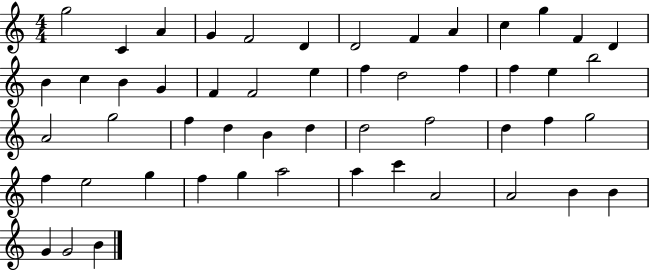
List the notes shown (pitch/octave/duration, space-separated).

G5/h C4/q A4/q G4/q F4/h D4/q D4/h F4/q A4/q C5/q G5/q F4/q D4/q B4/q C5/q B4/q G4/q F4/q F4/h E5/q F5/q D5/h F5/q F5/q E5/q B5/h A4/h G5/h F5/q D5/q B4/q D5/q D5/h F5/h D5/q F5/q G5/h F5/q E5/h G5/q F5/q G5/q A5/h A5/q C6/q A4/h A4/h B4/q B4/q G4/q G4/h B4/q